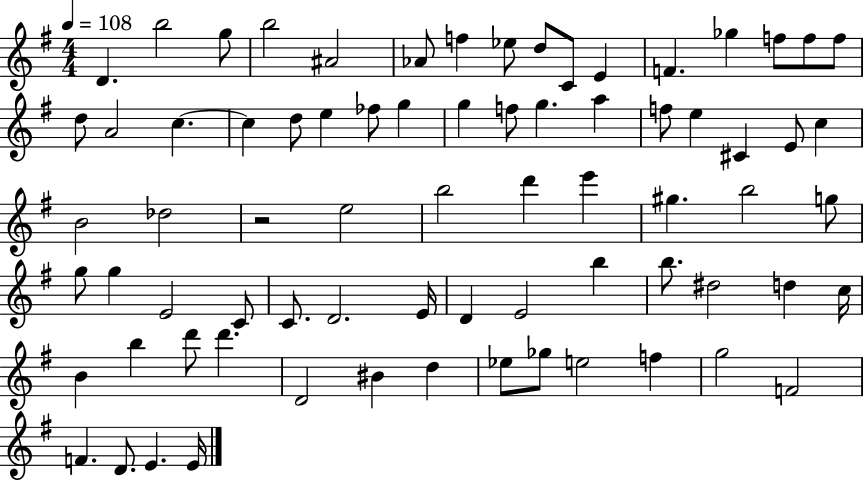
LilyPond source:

{
  \clef treble
  \numericTimeSignature
  \time 4/4
  \key g \major
  \tempo 4 = 108
  d'4. b''2 g''8 | b''2 ais'2 | aes'8 f''4 ees''8 d''8 c'8 e'4 | f'4. ges''4 f''8 f''8 f''8 | \break d''8 a'2 c''4.~ | c''4 d''8 e''4 fes''8 g''4 | g''4 f''8 g''4. a''4 | f''8 e''4 cis'4 e'8 c''4 | \break b'2 des''2 | r2 e''2 | b''2 d'''4 e'''4 | gis''4. b''2 g''8 | \break g''8 g''4 e'2 c'8 | c'8. d'2. e'16 | d'4 e'2 b''4 | b''8. dis''2 d''4 c''16 | \break b'4 b''4 d'''8 d'''4. | d'2 bis'4 d''4 | ees''8 ges''8 e''2 f''4 | g''2 f'2 | \break f'4. d'8. e'4. e'16 | \bar "|."
}